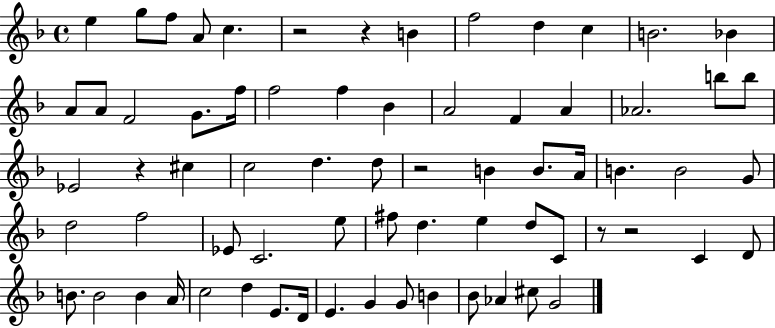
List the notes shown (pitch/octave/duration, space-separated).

E5/q G5/e F5/e A4/e C5/q. R/h R/q B4/q F5/h D5/q C5/q B4/h. Bb4/q A4/e A4/e F4/h G4/e. F5/s F5/h F5/q Bb4/q A4/h F4/q A4/q Ab4/h. B5/e B5/e Eb4/h R/q C#5/q C5/h D5/q. D5/e R/h B4/q B4/e. A4/s B4/q. B4/h G4/e D5/h F5/h Eb4/e C4/h. E5/e F#5/e D5/q. E5/q D5/e C4/e R/e R/h C4/q D4/e B4/e. B4/h B4/q A4/s C5/h D5/q E4/e. D4/s E4/q. G4/q G4/e B4/q Bb4/e Ab4/q C#5/e G4/h